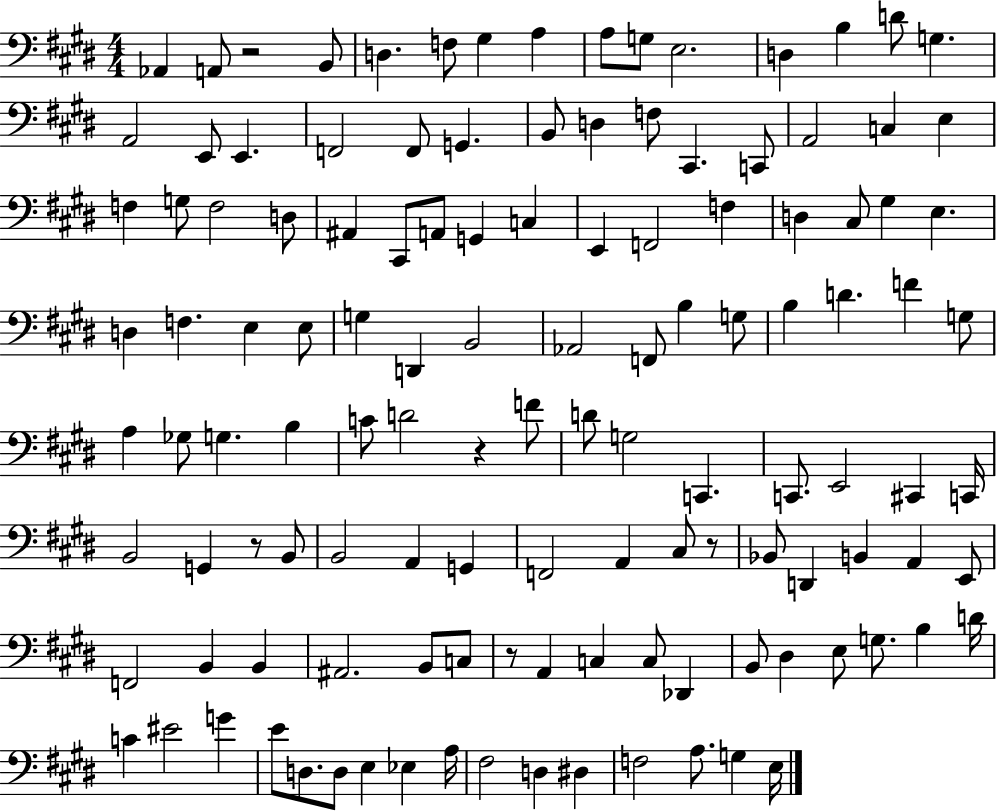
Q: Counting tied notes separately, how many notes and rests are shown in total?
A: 124